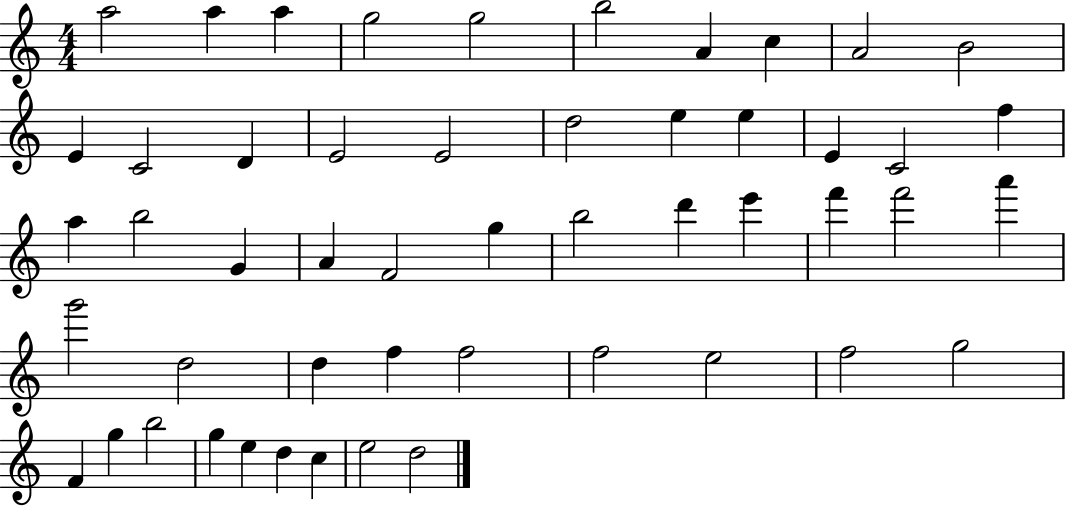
A5/h A5/q A5/q G5/h G5/h B5/h A4/q C5/q A4/h B4/h E4/q C4/h D4/q E4/h E4/h D5/h E5/q E5/q E4/q C4/h F5/q A5/q B5/h G4/q A4/q F4/h G5/q B5/h D6/q E6/q F6/q F6/h A6/q G6/h D5/h D5/q F5/q F5/h F5/h E5/h F5/h G5/h F4/q G5/q B5/h G5/q E5/q D5/q C5/q E5/h D5/h